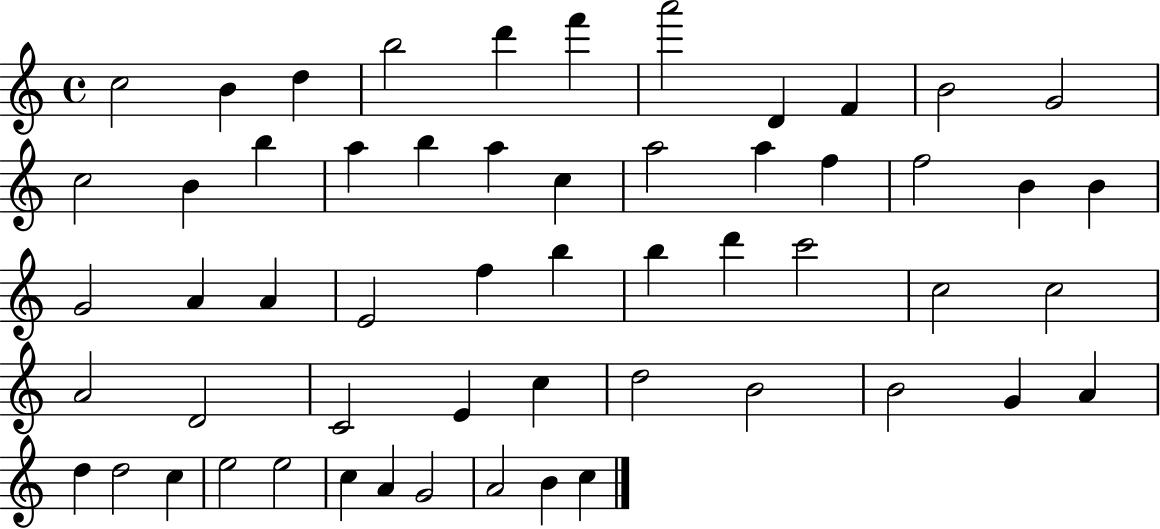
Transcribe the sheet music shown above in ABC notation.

X:1
T:
M:C
L:1/8
K:C
c4 B2 d2 | b4 d'2 f'2 | a'4 D2 F2 | B4 G4 |
c4 B2 b2 | a2 b2 a2 c2 | a4 a2 f2 | f4 B2 B2 |
G4 A2 A2 | E4 f2 b2 | b2 d'2 c'4 | c4 c4 |
A4 D4 | C4 E2 c2 | d4 B4 | B4 G2 A2 |
d2 d4 c2 | e4 e4 | c2 A2 G4 | A4 B2 c2 |]